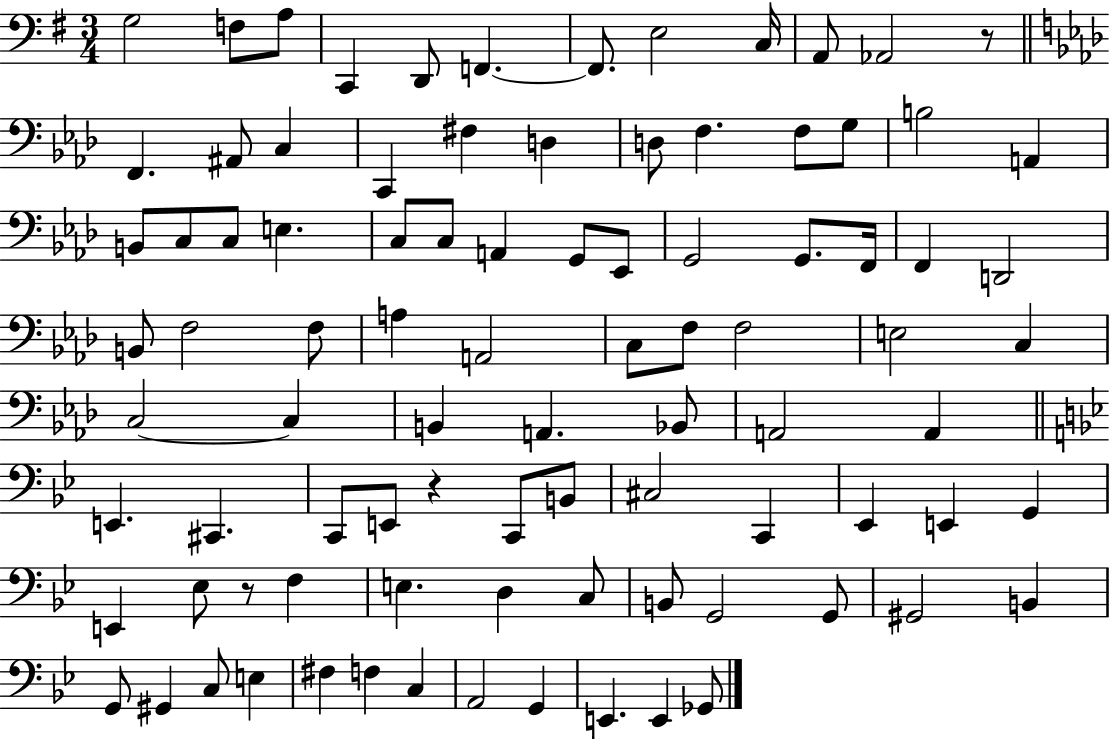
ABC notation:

X:1
T:
M:3/4
L:1/8
K:G clef=bass
G,4 =F, A, | C,,2 D,, =F,,3- | =F,,3/2 E,4 C,/2 | A,, _A,,4 z ||
K:Fm clef=bass
F,,3 ^A,, C,2 | C,,2 ^F,2 =D,2 | =D, F,3 F, G, | =B,4 =A,,2 |
=B,, C, C, =E,3 | C, C, =A,,2 G,, E,, | G,,4 G,,3/2 F,,/2 | F,,2 =D,,4 |
=B,, F,4 F, | =A,2 =A,,4 | C, F, F,4 | =E,4 C,2 |
C,4- C,2 | =B,,2 =A,,3 _B,, | =A,,4 =A,,2 ||
K:Gm clef=bass
=E,,3 ^C,,3 | C,, =E,, z2 C,, =B,, | ^C,4 =C,,2 | E,,2 =E,,2 G,,2 |
=E,,2 _E, z F,2 | =E,3 D,2 C, | =B,, G,,4 G,, | ^G,,4 =B,,2 |
G,, ^G,,2 C, =E,2 | ^F,2 =F,2 C,2 | A,,4 G,,2 | =E,,3 =E,,2 _G,, |]